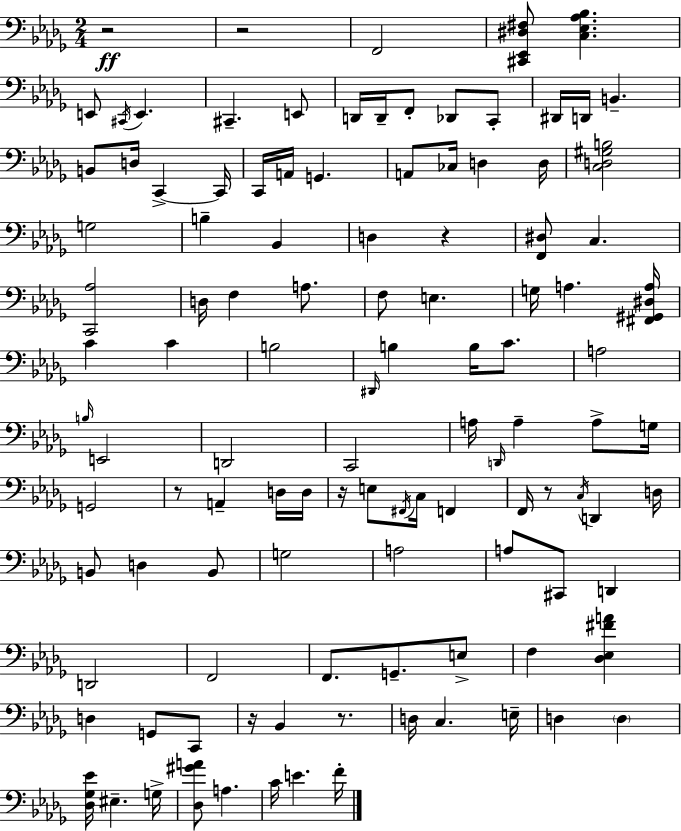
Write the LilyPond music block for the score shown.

{
  \clef bass
  \numericTimeSignature
  \time 2/4
  \key bes \minor
  r2\ff | r2 | f,2 | <cis, ees, dis fis>8 <c ees aes bes>4. | \break e,8 \acciaccatura { cis,16 } e,4. | cis,4.-- e,8 | d,16 d,16-- f,8-. des,8 c,8-. | dis,16 d,16 b,4.-- | \break b,8 d16 c,4->~ c,16 | c,16 a,16 g,4. | a,8 ces16 d4 d16 | <c d gis b>2 | \break g2 | b4-- bes,4 | d4 r4 | <f, dis>8 c4. | \break <c, aes>2 | d16 f4 a8. | f8 e4. | g16 a4. <fis, gis, dis a>16 | \break c'4 c'4 | b2 | \grace { dis,16 } b4 b16 c'8. | a2 | \break \grace { b16 } e,2 | d,2 | c,2 | a16 \grace { d,16 } a4-- a8-> g16 | \break g,2 | r8 a,4-- d16 d16 | r16 e8 \acciaccatura { fis,16 } c16 f,4 | f,16 r8 \acciaccatura { c16 } d,4 d16 | \break b,8 d4 b,8 | g2 | a2 | a8 cis,8 d,4 | \break d,2 | f,2 | f,8. g,8.-- e8-> | f4 <des ees fis' a'>4 | \break d4 g,8 c,8 | r16 bes,4 r8. | d16 c4. e16-- | d4 \parenthesize d4 | \break <des ges ees'>16 eis4.-- g16-> | <des gis' a'>8 a4. | c'16 e'4. f'16-. | \bar "|."
}